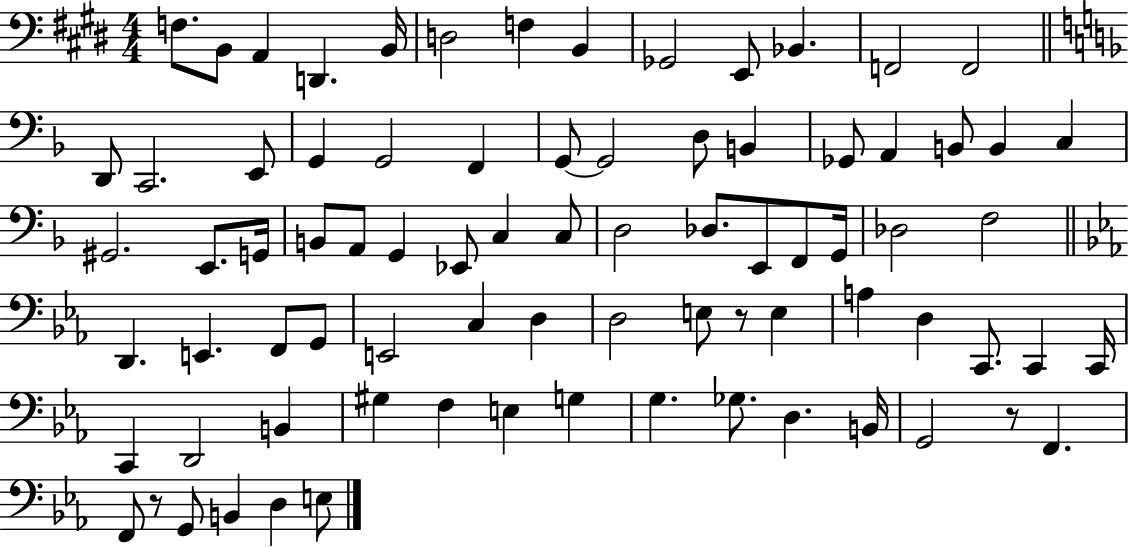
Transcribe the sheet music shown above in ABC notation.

X:1
T:
M:4/4
L:1/8
K:E clef=bass
=F,3/2 B,, A,,2 =D,,3 B,,/2 | =D,4 =F,2 B,,2 | _G,,4 E,, _B,,3 | =F,,4 =F,,4 ||
K:F clef=bass
D,, C,,6 E,, | G,,2 G,,4 F,,2 | G,,- G,,4 D, =B,,2 | _G,, A,,2 =B,, =B,,2 C,2 |
^G,,6 E,,3/2 =G,,/2 | =B,, A,, G,,2 _E,, C,2 C, | D,4 _D,3/2 E,, F,, G,,/2 | _D,4 F,4 ||
K:Eb clef=bass
D,,3 =E,,3 F,, G,, | =E,,4 C,2 D,2 | D,4 =E, z =E,2 | =A,2 D,2 C,,3/2 C,,2 C,,/2 |
C,,2 D,,4 =B,,2 | ^G,2 F,2 =E,2 =G,2 | G,3 _G,3/2 D,3 =B,,/2 | G,,4 z F,,3 |
F,, z G,, =B,,2 D,2 =E, |]